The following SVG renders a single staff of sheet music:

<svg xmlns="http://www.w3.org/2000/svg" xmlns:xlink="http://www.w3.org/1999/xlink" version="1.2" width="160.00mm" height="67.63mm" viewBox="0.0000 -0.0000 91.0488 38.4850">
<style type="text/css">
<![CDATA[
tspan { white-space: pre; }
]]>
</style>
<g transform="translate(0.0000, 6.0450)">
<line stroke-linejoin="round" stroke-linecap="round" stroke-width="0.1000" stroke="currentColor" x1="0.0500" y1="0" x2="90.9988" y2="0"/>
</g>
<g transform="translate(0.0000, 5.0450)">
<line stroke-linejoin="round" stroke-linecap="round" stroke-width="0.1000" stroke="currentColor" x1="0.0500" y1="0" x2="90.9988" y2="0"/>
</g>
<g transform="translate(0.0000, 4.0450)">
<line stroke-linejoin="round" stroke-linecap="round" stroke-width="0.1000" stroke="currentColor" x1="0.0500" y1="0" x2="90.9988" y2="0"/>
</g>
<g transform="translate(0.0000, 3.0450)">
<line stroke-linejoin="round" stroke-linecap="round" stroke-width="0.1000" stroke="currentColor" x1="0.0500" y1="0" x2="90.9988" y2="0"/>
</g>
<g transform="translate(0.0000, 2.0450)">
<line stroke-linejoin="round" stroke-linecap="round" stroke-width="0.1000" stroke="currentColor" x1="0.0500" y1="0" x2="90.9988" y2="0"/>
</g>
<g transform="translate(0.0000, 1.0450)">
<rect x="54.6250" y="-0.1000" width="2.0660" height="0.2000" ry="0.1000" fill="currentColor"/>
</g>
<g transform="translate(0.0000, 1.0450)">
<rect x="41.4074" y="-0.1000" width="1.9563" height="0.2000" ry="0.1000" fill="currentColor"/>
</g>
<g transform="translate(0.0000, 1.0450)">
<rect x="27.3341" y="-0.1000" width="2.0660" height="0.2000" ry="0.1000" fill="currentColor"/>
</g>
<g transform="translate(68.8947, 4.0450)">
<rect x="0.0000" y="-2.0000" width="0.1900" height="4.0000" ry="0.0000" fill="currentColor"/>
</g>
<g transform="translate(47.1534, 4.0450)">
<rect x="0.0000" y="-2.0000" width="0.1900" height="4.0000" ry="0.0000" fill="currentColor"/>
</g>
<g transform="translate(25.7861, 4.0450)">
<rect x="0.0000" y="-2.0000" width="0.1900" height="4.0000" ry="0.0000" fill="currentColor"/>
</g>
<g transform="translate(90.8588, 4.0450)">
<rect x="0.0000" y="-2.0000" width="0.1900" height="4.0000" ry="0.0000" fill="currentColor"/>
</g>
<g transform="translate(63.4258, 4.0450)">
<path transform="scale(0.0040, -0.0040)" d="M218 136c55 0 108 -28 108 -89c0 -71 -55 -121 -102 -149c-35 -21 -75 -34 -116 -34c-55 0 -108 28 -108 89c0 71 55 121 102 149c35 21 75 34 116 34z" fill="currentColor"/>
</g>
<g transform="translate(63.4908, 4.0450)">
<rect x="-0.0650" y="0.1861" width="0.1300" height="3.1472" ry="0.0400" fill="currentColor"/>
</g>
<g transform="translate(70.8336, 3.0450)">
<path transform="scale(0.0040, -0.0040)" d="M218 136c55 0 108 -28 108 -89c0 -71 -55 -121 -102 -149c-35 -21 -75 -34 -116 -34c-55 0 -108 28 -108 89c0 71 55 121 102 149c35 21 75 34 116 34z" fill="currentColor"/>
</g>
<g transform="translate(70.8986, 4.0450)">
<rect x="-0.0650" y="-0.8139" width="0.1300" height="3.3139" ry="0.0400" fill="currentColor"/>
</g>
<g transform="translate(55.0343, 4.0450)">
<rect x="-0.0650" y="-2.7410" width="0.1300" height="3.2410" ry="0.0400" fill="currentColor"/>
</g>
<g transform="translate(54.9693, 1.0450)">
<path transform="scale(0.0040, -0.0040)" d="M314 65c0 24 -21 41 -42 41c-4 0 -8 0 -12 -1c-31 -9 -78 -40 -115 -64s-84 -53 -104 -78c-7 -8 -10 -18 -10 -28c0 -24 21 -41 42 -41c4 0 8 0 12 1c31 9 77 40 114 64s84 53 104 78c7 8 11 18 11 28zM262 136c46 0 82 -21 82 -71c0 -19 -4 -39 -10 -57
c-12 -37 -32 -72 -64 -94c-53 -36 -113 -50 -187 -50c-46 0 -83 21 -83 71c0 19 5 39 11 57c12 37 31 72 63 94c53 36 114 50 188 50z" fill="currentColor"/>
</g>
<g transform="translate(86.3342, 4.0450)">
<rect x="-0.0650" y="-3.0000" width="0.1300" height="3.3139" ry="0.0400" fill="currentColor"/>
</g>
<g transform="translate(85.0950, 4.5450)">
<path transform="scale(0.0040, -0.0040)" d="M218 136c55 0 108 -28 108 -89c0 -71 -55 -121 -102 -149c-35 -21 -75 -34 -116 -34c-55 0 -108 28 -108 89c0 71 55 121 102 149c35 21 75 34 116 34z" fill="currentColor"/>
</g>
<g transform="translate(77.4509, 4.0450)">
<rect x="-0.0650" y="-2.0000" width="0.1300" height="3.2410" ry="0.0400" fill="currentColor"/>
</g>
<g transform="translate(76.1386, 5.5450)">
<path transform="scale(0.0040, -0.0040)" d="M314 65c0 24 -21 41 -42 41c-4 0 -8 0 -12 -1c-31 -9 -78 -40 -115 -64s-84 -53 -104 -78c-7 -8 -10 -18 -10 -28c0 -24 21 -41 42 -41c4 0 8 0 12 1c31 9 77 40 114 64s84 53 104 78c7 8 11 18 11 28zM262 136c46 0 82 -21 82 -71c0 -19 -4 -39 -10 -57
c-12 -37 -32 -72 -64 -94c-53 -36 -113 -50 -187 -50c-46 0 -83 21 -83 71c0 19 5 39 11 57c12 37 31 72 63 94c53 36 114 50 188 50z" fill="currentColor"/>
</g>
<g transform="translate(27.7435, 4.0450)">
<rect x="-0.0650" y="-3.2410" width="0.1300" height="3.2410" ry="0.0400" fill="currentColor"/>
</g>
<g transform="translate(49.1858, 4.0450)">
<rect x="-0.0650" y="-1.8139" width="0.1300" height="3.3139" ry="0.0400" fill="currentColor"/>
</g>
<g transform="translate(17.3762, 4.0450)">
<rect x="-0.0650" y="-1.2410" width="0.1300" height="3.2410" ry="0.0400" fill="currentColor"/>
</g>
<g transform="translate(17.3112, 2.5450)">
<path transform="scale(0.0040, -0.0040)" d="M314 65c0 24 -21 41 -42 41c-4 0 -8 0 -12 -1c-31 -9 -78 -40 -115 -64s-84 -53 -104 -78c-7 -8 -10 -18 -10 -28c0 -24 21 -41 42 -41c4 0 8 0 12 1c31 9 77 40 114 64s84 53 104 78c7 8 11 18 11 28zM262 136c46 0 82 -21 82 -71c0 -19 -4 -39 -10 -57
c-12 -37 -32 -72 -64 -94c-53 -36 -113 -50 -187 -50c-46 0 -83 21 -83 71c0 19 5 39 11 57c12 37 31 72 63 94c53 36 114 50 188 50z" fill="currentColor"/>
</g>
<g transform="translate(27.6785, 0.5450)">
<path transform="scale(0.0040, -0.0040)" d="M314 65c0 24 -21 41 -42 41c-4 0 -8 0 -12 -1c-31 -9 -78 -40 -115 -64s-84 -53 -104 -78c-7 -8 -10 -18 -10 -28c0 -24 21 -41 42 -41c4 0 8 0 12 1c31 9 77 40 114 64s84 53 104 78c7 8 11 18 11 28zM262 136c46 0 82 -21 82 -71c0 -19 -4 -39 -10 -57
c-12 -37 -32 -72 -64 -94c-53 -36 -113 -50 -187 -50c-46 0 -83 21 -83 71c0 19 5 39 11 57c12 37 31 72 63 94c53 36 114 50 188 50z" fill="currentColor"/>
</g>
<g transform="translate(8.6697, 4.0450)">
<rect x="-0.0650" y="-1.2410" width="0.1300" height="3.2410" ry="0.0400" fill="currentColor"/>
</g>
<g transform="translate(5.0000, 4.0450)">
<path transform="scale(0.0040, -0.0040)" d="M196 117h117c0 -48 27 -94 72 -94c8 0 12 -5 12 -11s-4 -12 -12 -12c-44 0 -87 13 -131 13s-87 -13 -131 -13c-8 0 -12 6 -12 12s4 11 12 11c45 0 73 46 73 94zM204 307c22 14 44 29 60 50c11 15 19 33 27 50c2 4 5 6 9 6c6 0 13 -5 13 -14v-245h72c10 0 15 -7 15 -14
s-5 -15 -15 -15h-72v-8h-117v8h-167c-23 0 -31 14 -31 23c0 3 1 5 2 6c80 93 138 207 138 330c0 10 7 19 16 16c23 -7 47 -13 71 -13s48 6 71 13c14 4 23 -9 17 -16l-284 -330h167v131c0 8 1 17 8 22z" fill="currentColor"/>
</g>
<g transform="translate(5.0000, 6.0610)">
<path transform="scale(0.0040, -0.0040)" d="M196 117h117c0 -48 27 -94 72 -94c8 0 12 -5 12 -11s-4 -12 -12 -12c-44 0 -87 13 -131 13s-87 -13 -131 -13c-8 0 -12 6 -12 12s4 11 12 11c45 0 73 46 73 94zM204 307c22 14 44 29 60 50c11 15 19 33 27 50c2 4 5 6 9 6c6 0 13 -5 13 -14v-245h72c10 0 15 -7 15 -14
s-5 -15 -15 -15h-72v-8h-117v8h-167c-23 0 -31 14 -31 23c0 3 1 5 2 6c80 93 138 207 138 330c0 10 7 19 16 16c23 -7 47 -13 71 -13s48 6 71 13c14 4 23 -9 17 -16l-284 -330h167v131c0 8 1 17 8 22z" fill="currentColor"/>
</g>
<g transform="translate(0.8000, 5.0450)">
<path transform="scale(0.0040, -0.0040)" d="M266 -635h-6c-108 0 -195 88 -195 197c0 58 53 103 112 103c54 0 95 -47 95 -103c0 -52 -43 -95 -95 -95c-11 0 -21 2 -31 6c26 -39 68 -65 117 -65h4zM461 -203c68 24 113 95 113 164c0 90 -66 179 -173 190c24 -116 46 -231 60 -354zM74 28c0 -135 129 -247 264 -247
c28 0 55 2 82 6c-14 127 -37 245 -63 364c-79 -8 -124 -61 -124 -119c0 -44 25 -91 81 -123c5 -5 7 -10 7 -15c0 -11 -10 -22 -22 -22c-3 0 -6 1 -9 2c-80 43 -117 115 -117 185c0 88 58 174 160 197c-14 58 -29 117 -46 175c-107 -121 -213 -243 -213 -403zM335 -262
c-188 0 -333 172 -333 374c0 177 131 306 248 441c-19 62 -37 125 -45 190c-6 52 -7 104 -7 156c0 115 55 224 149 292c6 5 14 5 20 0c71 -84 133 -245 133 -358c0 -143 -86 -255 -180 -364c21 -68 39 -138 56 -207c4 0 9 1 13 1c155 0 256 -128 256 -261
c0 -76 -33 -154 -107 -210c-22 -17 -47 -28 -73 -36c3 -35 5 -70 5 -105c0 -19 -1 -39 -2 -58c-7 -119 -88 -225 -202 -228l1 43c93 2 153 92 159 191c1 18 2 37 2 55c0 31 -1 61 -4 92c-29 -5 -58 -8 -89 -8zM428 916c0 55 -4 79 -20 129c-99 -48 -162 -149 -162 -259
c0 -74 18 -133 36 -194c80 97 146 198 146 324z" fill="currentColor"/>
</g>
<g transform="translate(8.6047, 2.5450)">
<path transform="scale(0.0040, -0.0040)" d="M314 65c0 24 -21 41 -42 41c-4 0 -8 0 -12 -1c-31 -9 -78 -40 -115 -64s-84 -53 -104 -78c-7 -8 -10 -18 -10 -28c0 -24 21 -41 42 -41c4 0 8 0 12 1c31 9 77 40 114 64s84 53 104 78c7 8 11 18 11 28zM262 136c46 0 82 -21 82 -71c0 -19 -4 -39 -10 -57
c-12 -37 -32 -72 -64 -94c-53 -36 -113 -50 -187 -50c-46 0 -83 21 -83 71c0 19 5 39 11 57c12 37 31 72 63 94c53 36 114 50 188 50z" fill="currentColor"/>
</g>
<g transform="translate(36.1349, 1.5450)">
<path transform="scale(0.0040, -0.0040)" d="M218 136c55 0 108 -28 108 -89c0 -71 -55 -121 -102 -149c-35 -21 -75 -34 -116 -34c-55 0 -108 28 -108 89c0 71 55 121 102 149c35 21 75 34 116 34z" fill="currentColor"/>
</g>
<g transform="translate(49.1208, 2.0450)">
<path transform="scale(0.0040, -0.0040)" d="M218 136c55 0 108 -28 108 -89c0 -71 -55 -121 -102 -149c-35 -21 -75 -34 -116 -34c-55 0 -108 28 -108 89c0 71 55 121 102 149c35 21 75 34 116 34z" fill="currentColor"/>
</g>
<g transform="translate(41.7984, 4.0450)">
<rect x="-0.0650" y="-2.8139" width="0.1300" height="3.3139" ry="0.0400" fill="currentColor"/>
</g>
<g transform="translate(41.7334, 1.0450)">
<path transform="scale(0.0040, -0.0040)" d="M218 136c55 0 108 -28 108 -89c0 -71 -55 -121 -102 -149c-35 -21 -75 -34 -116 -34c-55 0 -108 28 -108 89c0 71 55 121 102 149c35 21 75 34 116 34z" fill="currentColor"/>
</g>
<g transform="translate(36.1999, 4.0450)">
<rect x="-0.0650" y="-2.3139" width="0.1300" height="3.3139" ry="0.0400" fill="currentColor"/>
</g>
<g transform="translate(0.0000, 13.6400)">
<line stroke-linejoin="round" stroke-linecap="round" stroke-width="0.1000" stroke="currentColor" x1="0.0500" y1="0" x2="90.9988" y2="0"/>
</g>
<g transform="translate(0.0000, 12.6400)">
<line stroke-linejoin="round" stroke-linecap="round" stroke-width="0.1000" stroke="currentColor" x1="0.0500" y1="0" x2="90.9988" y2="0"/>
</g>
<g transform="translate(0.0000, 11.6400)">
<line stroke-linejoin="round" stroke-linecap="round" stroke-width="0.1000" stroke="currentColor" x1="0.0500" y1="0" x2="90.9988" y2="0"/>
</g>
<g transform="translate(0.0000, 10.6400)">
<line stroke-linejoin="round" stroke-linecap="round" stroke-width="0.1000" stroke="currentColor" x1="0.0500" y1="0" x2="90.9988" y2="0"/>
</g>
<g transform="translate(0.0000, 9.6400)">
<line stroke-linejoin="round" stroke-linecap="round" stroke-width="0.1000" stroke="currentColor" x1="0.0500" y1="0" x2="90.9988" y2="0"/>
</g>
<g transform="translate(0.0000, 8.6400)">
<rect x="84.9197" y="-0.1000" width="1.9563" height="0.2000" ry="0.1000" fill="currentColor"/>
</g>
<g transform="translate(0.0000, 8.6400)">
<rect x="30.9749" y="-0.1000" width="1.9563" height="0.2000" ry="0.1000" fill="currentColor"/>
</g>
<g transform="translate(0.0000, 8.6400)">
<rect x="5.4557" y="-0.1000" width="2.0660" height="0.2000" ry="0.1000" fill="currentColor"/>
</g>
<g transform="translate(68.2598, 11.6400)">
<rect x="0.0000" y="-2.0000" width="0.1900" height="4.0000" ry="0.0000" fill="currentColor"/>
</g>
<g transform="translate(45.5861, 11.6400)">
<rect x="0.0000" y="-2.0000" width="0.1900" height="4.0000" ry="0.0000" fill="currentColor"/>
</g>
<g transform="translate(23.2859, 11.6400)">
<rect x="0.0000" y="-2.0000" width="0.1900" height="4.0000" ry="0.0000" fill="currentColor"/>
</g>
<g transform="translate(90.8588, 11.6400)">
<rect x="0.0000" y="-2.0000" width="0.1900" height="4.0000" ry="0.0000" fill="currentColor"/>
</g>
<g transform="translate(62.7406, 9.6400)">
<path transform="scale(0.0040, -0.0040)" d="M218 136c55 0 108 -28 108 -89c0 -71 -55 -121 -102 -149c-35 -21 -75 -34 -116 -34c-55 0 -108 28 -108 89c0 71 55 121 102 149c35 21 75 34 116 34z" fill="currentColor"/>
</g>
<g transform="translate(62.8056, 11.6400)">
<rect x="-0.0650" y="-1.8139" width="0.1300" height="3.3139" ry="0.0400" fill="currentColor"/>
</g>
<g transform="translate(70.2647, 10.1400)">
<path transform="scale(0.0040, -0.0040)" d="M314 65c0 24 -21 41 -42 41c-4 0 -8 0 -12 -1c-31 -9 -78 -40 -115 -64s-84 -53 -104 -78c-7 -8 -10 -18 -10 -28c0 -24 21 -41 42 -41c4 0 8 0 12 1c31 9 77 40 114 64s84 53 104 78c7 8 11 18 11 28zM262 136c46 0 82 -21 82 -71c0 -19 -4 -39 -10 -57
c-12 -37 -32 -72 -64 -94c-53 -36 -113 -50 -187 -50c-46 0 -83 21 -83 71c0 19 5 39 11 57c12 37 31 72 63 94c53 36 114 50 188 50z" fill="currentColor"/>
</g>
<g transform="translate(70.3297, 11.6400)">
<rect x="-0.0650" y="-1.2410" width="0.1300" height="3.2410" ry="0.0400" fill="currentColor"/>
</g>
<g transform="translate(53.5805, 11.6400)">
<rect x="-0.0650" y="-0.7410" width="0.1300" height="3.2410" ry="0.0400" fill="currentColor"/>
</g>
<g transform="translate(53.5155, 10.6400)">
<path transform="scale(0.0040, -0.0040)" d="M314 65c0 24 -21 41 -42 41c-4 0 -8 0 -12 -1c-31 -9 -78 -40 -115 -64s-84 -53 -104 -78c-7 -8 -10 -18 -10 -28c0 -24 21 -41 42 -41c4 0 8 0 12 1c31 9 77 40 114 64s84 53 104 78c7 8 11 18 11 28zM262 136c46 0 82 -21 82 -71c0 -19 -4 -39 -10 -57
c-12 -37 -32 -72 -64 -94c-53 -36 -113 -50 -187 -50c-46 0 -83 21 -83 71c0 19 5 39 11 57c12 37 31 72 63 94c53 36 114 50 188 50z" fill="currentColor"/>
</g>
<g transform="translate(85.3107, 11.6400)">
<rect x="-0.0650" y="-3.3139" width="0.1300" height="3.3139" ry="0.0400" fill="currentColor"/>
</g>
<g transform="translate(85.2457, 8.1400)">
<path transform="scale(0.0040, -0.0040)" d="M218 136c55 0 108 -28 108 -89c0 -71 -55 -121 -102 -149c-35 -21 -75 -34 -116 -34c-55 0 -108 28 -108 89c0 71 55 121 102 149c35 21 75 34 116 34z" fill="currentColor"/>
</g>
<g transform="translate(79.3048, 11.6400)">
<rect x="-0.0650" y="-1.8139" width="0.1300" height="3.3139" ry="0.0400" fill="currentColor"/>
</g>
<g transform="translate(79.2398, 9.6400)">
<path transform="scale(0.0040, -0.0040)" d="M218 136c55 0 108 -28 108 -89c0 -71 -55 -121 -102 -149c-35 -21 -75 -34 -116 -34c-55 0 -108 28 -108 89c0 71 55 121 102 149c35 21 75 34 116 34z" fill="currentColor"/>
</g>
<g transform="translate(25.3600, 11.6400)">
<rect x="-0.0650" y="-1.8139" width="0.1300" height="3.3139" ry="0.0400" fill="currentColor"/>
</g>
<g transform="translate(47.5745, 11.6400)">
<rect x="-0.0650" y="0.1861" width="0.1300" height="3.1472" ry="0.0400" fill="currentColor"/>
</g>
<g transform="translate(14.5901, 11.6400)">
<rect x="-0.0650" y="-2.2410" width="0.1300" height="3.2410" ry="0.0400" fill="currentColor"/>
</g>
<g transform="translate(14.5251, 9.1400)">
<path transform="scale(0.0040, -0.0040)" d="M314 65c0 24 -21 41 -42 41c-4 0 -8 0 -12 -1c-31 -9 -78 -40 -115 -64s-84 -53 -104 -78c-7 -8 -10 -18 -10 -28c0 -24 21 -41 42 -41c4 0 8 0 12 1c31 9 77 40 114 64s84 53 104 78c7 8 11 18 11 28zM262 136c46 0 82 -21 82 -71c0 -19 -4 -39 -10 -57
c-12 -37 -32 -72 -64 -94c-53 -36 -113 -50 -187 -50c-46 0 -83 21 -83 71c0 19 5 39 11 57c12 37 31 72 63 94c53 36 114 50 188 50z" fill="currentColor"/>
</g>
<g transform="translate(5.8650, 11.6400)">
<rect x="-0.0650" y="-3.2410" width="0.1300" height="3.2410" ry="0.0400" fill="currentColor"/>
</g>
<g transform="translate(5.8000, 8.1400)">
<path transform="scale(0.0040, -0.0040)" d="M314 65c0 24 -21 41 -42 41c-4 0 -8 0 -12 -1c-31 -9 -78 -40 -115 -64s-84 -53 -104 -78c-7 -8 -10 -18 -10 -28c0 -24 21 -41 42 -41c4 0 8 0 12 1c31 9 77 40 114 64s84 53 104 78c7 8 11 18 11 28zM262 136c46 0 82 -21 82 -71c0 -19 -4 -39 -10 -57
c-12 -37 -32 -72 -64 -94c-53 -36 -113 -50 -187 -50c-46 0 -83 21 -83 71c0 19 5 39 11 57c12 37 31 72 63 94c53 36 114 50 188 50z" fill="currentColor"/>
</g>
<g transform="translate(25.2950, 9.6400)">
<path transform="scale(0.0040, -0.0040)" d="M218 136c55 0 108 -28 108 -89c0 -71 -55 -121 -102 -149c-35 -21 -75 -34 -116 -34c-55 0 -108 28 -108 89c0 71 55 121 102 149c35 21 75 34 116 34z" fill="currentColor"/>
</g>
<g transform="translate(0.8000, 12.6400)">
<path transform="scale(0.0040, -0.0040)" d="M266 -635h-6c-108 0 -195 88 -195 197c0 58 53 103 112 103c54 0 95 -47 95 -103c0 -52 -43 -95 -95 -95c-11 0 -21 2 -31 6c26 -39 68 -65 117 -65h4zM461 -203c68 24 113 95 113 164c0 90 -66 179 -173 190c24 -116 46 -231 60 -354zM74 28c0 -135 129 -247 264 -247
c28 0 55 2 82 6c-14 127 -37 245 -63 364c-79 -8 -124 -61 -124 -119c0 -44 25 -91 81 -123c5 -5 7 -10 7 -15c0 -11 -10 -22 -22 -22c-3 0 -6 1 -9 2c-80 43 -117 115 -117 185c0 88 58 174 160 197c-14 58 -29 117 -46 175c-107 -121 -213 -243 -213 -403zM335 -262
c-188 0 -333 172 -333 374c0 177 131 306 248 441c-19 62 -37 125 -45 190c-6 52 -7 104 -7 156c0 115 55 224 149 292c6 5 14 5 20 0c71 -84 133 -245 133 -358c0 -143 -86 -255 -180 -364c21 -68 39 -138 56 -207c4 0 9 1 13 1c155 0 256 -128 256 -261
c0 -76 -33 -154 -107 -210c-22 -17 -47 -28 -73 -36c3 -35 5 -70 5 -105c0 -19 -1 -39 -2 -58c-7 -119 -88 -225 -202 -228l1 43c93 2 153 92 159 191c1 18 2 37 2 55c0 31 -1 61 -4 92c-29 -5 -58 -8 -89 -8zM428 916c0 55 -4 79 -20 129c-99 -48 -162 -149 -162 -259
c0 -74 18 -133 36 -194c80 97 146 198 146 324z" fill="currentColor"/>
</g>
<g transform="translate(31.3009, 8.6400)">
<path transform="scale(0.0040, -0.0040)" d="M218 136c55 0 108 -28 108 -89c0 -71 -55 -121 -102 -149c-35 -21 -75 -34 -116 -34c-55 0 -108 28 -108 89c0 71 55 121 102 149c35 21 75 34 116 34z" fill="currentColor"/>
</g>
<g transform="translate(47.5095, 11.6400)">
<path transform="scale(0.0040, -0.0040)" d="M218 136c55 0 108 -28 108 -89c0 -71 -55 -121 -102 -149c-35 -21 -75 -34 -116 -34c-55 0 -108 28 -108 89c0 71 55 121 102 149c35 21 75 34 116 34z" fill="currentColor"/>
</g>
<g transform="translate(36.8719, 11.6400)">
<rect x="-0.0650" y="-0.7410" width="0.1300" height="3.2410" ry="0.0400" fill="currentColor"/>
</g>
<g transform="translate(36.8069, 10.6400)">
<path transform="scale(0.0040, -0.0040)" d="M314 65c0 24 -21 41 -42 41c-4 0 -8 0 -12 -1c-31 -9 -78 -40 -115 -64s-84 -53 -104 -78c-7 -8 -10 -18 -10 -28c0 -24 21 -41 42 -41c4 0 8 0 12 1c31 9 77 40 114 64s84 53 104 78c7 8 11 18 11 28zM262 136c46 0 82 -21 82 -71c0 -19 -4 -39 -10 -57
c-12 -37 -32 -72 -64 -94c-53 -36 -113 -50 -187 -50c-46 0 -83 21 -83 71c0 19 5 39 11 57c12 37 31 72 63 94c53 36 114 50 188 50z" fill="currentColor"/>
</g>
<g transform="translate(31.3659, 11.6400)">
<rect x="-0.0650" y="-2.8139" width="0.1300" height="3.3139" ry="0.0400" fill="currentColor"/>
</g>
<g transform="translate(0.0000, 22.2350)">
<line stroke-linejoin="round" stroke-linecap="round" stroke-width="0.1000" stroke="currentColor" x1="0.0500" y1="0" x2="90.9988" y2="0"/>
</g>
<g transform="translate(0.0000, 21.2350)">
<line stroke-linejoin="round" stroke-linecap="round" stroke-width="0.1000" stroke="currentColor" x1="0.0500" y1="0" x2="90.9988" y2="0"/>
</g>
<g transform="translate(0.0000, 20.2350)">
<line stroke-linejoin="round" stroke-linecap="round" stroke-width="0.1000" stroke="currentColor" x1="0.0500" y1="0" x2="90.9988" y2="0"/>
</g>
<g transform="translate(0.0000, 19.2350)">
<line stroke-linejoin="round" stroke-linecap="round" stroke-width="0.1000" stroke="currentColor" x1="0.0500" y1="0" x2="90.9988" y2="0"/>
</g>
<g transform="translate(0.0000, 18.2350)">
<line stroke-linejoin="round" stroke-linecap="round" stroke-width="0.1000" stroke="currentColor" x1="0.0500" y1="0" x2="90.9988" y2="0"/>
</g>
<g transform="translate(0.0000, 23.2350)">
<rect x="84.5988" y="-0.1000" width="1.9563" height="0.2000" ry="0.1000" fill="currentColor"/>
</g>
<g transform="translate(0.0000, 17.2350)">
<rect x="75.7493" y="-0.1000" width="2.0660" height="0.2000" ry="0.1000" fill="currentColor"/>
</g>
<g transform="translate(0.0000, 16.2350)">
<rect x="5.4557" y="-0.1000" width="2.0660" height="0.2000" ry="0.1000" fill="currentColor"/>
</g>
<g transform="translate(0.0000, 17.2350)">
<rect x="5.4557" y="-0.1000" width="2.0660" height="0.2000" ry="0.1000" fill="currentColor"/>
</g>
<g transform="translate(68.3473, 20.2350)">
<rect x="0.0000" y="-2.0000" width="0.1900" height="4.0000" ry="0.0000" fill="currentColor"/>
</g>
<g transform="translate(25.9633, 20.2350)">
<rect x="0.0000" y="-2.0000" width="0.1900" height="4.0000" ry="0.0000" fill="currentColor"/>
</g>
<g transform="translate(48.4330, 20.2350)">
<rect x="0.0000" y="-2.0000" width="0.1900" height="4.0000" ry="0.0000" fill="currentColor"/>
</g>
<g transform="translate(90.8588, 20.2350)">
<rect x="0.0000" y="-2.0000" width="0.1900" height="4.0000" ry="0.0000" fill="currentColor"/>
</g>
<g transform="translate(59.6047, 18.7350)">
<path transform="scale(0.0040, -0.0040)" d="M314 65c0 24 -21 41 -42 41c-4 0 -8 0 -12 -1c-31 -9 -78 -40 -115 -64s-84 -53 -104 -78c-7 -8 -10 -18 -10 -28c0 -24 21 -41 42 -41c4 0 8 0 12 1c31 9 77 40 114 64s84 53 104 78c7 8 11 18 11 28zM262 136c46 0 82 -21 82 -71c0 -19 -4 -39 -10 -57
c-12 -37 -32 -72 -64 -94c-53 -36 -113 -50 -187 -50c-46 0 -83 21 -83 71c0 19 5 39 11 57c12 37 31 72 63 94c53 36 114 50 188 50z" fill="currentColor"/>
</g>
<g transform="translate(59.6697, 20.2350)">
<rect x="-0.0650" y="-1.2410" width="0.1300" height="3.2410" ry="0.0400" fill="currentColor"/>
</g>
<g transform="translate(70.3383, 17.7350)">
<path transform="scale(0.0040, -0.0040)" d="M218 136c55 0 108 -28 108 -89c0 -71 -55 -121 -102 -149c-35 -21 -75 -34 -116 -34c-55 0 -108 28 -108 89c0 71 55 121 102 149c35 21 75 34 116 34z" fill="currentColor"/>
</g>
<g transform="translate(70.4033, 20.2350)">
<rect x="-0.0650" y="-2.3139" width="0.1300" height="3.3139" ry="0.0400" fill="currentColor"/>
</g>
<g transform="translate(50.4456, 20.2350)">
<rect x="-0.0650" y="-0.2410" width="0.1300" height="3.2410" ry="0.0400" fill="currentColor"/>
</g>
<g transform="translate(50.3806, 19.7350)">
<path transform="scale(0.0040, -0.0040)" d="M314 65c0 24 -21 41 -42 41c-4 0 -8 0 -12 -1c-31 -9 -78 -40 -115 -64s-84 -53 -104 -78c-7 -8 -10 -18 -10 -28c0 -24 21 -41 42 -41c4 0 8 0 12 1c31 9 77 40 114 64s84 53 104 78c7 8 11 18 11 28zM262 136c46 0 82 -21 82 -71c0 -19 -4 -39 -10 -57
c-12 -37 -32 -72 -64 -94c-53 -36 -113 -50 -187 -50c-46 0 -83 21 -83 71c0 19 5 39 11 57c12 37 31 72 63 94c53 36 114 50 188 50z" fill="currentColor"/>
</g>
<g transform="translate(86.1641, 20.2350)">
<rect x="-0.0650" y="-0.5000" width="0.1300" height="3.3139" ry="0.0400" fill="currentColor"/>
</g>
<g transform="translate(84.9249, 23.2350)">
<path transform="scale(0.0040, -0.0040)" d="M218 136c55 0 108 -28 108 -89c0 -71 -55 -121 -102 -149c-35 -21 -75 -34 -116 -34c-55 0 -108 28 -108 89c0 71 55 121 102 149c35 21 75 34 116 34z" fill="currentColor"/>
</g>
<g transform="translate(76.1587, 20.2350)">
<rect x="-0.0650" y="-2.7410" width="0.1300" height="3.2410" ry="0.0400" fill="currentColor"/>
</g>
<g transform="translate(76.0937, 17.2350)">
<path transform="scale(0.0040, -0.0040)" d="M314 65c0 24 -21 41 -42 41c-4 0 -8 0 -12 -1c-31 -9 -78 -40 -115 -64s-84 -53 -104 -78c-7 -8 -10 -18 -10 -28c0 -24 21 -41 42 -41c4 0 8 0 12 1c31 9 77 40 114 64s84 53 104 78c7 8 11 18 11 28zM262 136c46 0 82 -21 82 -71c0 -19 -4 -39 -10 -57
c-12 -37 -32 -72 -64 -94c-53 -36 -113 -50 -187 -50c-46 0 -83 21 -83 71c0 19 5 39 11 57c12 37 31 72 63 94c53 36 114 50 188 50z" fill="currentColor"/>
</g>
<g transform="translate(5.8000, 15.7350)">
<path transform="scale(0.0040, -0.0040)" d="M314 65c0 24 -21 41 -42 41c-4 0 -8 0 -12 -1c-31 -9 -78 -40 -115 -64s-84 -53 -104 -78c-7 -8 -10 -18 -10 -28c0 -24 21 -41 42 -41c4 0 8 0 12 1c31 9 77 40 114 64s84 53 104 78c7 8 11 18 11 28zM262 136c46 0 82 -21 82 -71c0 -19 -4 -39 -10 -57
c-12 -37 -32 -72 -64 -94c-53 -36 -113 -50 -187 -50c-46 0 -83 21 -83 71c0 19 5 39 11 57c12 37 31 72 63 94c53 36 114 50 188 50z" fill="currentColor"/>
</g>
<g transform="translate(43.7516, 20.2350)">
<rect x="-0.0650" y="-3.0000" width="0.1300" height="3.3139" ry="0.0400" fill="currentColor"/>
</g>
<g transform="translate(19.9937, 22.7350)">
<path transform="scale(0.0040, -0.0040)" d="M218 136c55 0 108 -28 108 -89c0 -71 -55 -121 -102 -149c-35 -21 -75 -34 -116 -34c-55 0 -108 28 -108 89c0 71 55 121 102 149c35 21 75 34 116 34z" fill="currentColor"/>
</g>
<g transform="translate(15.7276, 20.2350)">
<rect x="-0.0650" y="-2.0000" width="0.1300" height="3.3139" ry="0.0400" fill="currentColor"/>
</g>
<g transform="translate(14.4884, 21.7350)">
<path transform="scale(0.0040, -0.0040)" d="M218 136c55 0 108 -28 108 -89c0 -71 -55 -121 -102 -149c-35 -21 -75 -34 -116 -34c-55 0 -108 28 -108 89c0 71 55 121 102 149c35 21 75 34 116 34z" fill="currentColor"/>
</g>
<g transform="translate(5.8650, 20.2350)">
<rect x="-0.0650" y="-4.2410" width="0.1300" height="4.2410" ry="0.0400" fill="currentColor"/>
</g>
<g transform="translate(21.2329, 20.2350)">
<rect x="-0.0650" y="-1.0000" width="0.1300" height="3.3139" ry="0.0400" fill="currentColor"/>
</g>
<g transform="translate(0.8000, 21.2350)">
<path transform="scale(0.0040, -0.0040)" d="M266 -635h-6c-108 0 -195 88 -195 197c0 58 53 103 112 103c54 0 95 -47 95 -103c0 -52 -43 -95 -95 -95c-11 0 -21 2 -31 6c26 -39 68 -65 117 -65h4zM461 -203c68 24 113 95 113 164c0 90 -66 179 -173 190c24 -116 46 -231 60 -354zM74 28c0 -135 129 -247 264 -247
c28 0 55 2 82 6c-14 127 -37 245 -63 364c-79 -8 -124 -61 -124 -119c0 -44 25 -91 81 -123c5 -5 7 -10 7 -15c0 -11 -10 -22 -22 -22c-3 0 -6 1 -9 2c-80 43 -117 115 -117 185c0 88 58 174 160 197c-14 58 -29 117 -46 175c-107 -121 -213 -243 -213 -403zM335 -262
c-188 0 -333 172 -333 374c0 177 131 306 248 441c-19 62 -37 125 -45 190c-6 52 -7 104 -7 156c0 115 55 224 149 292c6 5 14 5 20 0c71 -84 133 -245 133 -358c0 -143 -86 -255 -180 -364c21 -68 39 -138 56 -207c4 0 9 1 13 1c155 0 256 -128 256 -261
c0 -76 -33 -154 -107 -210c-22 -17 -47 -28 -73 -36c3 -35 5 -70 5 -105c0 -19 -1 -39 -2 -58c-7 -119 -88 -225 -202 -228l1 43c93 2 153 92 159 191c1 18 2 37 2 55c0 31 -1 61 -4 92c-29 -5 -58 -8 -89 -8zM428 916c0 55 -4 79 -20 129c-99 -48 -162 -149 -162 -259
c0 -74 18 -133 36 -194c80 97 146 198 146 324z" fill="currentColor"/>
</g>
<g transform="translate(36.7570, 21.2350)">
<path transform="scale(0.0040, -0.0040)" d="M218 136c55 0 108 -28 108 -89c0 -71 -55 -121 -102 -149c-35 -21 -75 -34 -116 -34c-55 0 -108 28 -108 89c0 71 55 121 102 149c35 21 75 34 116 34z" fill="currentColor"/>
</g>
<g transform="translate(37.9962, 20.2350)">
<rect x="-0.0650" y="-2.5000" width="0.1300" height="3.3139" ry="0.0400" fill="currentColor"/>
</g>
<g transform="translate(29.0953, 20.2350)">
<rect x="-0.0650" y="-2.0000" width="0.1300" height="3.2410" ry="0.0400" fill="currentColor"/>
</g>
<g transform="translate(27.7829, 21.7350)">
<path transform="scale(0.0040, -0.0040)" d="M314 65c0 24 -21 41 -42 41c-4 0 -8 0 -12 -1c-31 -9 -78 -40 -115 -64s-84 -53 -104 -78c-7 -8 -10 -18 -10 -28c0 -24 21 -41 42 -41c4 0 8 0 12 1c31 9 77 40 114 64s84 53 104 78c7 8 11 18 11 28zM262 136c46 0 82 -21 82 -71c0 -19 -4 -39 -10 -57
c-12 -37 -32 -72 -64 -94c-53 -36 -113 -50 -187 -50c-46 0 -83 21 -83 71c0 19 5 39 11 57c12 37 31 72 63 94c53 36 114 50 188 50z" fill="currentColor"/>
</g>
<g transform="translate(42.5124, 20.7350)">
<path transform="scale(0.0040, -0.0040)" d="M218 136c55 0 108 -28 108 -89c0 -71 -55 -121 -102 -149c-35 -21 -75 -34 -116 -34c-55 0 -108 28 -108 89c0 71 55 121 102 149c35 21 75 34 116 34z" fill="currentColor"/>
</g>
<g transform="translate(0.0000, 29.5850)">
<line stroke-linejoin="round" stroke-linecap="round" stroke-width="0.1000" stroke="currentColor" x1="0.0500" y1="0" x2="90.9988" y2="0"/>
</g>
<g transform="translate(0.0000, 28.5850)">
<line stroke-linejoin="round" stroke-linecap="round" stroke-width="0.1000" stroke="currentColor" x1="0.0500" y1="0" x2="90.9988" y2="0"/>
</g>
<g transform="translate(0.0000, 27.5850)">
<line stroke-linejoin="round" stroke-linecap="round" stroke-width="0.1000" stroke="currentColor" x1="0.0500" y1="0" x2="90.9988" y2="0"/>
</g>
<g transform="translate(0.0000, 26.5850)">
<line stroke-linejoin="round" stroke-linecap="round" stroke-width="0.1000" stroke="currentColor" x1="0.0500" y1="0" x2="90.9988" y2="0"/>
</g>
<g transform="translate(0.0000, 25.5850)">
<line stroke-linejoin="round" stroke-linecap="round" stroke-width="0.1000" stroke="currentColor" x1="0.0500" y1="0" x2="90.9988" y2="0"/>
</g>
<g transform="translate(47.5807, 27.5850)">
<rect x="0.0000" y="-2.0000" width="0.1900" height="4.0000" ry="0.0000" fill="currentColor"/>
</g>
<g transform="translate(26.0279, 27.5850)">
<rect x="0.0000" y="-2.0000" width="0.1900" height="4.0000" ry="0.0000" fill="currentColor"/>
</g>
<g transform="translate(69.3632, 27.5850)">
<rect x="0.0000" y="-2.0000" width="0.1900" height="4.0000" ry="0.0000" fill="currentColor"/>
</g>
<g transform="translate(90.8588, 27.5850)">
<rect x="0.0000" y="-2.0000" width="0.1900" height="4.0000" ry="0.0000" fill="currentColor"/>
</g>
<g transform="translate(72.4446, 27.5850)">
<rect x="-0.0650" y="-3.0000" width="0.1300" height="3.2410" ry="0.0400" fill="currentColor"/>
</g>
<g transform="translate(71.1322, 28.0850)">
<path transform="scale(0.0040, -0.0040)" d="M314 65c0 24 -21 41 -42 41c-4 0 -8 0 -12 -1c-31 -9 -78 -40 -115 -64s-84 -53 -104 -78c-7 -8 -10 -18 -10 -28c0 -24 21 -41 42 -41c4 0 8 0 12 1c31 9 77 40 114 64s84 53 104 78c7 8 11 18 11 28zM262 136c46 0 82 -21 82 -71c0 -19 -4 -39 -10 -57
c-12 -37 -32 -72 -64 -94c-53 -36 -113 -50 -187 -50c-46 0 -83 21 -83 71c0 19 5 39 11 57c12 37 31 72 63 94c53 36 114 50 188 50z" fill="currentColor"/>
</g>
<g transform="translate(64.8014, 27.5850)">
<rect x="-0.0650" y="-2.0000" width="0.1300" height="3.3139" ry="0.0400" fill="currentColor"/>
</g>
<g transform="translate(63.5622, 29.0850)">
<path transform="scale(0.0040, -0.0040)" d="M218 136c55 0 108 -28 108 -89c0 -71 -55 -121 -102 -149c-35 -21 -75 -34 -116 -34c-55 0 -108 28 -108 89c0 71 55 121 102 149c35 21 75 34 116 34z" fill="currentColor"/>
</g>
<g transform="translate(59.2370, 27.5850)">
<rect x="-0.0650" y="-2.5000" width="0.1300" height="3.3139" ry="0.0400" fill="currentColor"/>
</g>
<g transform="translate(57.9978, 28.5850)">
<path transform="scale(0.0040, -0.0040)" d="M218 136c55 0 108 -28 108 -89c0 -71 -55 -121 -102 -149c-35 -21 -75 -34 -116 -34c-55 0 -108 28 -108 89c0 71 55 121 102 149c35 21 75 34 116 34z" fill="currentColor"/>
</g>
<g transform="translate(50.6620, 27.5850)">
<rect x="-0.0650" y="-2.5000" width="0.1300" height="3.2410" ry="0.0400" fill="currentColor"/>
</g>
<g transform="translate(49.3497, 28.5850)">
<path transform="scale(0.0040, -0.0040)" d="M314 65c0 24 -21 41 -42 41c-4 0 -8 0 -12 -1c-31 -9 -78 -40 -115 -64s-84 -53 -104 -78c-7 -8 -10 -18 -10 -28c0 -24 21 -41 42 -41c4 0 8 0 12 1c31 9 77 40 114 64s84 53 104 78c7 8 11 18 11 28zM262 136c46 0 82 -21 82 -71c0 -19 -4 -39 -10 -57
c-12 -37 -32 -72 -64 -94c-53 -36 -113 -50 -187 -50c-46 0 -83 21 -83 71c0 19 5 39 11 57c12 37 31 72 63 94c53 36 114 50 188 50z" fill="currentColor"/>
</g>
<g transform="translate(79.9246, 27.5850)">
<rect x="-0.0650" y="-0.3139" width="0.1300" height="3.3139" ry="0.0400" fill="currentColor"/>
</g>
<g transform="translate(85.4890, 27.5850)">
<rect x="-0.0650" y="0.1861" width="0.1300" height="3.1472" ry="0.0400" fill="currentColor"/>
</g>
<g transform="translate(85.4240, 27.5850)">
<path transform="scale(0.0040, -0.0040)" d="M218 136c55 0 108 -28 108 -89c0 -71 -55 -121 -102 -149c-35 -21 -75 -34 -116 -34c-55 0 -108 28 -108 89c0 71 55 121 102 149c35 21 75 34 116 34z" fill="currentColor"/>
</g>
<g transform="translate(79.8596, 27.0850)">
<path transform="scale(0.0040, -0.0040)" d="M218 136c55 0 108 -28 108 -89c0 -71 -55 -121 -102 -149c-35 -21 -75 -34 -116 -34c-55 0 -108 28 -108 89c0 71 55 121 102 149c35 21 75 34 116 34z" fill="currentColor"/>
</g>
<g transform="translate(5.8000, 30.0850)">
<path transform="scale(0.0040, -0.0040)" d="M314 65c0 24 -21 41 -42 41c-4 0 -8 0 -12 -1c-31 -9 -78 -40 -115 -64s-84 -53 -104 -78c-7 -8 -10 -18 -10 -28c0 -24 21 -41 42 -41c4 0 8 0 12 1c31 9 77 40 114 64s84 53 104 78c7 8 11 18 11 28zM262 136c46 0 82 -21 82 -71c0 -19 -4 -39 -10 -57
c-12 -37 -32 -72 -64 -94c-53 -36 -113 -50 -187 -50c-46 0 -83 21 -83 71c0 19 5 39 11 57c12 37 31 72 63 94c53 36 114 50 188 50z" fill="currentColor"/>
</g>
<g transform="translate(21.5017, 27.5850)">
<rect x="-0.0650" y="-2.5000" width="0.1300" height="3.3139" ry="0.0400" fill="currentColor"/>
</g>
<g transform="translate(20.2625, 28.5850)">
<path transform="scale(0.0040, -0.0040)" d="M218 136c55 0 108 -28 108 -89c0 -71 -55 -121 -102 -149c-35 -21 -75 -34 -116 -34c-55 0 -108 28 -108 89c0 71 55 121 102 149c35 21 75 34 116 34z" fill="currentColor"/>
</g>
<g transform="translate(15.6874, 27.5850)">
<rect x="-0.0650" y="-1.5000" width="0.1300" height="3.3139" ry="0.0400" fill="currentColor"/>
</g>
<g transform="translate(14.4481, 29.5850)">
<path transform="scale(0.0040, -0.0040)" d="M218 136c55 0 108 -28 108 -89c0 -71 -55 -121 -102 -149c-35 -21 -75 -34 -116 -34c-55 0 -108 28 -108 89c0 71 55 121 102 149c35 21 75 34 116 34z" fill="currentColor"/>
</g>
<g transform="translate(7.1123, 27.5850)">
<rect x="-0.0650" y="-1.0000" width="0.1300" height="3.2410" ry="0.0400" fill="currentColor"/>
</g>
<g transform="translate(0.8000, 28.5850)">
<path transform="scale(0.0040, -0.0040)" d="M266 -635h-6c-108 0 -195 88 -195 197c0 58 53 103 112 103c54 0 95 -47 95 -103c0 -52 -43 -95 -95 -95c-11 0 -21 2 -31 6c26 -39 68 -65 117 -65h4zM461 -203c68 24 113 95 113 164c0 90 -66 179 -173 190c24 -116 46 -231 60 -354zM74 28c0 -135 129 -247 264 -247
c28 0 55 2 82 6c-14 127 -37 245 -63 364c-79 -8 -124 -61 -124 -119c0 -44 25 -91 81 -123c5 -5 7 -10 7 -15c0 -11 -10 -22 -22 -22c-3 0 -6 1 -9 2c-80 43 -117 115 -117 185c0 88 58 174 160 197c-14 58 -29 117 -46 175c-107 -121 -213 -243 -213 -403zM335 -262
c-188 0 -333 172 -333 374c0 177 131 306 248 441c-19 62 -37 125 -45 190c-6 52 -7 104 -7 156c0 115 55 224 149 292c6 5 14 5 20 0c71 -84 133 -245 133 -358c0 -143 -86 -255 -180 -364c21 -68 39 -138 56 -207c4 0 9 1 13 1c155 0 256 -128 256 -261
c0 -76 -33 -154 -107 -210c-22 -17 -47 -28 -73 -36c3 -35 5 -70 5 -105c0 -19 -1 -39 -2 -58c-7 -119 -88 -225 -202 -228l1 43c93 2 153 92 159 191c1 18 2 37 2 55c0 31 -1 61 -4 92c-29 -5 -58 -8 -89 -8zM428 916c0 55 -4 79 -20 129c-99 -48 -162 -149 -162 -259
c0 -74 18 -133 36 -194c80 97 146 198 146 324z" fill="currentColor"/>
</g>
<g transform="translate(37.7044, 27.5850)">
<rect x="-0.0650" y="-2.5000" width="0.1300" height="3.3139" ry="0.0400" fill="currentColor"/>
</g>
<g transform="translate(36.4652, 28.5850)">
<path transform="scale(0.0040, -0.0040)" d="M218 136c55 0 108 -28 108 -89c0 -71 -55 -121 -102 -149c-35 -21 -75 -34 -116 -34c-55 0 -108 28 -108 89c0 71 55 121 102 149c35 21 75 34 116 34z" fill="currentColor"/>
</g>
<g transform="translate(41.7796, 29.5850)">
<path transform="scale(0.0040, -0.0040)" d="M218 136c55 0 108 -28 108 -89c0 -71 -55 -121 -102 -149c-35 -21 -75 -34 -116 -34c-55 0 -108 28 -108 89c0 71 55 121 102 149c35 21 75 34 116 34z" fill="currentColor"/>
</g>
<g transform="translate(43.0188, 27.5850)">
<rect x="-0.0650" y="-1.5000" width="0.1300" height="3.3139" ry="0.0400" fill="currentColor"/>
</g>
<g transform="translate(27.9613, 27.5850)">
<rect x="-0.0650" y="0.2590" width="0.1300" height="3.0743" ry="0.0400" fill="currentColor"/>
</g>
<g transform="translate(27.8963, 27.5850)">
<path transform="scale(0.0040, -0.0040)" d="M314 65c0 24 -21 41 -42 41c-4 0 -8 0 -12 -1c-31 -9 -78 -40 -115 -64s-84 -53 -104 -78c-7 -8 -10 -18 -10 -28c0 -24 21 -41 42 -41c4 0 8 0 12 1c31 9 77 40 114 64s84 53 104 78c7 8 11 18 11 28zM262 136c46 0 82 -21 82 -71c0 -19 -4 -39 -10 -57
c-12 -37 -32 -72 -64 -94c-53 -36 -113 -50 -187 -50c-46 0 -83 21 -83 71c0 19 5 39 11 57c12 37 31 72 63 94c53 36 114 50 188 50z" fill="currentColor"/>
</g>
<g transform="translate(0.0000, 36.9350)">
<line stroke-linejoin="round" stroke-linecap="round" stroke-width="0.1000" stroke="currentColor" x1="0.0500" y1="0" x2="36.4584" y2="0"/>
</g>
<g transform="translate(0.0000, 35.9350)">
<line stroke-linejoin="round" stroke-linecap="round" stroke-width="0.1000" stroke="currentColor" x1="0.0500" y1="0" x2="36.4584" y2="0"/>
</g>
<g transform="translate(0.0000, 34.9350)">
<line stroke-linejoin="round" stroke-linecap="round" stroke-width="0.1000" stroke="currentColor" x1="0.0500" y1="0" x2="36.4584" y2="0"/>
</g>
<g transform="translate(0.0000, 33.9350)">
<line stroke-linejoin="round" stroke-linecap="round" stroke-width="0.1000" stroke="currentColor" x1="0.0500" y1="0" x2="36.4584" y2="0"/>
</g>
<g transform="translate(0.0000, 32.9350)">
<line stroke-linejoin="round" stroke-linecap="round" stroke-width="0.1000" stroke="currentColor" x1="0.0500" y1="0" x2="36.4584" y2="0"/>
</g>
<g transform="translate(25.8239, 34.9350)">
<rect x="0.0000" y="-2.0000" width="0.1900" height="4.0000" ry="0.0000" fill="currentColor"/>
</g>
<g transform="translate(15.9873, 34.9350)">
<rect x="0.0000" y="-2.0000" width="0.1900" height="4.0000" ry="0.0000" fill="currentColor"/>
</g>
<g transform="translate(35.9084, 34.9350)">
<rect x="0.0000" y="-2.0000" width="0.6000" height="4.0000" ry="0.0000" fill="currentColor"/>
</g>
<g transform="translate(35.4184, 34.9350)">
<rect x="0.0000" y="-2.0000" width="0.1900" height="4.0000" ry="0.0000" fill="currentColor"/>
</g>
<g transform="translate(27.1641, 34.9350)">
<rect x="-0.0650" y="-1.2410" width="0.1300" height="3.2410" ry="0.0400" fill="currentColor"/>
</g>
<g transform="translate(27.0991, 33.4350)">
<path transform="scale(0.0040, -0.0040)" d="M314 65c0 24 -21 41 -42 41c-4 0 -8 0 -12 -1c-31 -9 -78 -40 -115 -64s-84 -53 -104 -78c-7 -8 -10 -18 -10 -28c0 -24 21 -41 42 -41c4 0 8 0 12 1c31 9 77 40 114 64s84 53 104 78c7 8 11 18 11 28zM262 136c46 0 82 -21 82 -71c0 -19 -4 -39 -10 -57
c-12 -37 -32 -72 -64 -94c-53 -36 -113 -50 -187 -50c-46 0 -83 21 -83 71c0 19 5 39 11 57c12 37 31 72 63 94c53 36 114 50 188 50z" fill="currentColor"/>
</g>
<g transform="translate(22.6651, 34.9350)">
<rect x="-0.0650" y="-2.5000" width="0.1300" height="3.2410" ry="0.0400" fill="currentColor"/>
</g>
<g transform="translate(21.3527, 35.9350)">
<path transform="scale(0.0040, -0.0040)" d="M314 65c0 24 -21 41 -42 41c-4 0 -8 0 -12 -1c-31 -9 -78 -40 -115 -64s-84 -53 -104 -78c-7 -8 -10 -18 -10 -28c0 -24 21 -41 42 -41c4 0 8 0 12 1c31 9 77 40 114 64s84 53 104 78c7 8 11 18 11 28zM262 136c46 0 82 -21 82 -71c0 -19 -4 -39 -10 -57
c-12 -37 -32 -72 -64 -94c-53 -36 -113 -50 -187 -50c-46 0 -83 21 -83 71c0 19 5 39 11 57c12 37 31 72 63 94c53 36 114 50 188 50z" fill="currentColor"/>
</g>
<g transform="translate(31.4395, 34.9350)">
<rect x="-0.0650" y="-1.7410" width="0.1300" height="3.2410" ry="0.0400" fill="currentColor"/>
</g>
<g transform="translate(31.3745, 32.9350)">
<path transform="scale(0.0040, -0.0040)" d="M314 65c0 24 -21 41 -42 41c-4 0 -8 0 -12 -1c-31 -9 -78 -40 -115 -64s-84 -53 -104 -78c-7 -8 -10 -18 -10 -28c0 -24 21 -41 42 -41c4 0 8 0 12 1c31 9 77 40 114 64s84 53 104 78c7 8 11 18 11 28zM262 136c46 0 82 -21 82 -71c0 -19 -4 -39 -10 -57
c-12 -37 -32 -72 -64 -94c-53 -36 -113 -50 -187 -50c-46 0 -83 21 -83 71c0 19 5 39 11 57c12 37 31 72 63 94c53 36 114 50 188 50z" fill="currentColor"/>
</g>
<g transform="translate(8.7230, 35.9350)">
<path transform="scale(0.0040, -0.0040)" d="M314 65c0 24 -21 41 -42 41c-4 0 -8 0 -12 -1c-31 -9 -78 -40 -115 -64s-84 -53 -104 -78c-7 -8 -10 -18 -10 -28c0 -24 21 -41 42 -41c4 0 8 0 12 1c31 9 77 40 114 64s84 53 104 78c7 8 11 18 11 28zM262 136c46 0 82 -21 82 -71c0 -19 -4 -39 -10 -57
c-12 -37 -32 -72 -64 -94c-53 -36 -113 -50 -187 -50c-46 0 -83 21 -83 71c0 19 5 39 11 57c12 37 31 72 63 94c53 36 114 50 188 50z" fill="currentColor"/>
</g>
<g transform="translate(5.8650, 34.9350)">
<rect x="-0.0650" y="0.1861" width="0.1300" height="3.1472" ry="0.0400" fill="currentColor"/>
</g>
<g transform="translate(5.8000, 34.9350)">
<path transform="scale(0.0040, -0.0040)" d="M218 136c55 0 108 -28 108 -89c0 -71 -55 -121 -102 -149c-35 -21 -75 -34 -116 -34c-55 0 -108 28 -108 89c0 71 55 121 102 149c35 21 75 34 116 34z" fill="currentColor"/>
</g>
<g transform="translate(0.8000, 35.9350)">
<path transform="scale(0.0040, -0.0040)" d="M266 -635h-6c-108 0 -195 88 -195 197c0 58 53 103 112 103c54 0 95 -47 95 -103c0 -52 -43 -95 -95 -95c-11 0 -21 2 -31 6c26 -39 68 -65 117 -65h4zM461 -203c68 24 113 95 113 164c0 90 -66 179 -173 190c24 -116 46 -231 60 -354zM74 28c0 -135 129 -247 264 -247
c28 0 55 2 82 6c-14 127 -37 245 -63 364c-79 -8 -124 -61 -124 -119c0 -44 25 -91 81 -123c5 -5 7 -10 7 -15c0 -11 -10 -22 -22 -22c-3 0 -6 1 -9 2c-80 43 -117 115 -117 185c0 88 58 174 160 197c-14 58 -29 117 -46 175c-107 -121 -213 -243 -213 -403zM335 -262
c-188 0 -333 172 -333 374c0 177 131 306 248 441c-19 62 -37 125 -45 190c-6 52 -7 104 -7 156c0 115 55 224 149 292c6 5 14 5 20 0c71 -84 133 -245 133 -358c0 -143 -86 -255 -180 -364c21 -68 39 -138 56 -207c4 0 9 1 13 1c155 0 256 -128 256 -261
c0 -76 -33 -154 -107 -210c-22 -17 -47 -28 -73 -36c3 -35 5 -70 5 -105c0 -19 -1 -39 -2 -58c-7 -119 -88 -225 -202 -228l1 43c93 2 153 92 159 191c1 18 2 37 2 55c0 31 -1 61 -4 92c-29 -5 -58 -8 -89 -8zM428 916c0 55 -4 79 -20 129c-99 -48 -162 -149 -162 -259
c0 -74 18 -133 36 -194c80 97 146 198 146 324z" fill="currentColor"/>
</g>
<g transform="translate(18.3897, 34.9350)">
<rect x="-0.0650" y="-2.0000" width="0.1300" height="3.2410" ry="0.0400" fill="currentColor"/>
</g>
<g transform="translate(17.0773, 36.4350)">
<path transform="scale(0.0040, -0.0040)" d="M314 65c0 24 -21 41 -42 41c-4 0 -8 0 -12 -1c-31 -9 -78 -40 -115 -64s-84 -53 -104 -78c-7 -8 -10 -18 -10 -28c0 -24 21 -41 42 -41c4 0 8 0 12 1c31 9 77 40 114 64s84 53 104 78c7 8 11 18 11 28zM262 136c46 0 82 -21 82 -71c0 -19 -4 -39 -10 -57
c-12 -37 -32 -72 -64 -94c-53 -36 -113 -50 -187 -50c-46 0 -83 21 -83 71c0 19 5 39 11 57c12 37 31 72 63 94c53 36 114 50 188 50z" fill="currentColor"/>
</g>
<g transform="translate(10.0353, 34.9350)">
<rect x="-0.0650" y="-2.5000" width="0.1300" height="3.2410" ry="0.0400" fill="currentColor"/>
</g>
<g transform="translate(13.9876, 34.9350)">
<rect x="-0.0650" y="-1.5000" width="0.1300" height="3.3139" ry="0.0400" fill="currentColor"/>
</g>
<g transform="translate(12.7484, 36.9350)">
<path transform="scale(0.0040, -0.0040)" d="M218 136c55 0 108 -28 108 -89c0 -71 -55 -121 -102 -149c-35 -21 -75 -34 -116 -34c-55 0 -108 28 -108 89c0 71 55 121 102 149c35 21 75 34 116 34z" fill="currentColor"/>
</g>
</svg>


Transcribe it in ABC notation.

X:1
T:
M:4/4
L:1/8
K:C
e4 e4 | b4 g2 a2 | f2 a4 B2 | d2 F4 A2 |
b4 g4 | f2 a2 d4 | B2 d4 f2 | e4 f2 b2 |
d'4 F2 D2 | F4 G2 A2 | c4 e4 | g2 a4 C2 |
D4 E2 G2 | B4 G2 E2 | G4 G2 F2 | A4 c2 B2 |
B2 G4 E2 | F4 G4 | e4 f4 |]